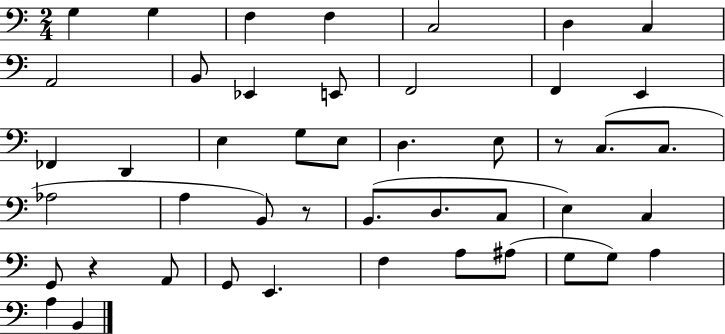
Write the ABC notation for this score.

X:1
T:
M:2/4
L:1/8
K:C clef=bass
G,2 G,2 | F,2 F,2 | C,4 | D,2 C,2 |
A,,4 | B,, _E,,2 =E,, | F,,4 | F,,2 E,,2 |
_F,,2 D,,2 | E,2 G, E, | D,3 E, | z (C,3/2 C,3/2 |
_A,4 | A,2 B,,) z | (B,,3/2 D,3/2 C, | E,2) C,2 |
G,, z2 A,, | G,, E,,3 | F,2 A, (^A, | G, G,) A,2 |
A,2 B,,2 |]